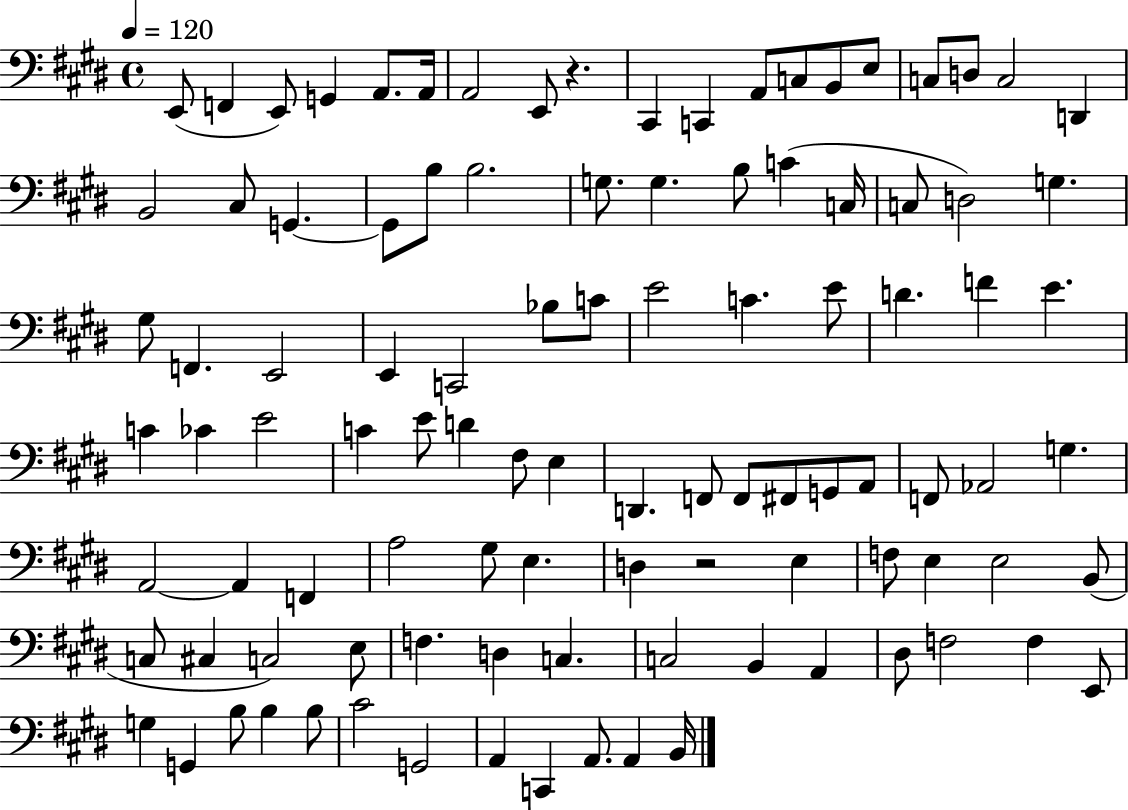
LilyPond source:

{
  \clef bass
  \time 4/4
  \defaultTimeSignature
  \key e \major
  \tempo 4 = 120
  e,8( f,4 e,8) g,4 a,8. a,16 | a,2 e,8 r4. | cis,4 c,4 a,8 c8 b,8 e8 | c8 d8 c2 d,4 | \break b,2 cis8 g,4.~ | g,8 b8 b2. | g8. g4. b8 c'4( c16 | c8 d2) g4. | \break gis8 f,4. e,2 | e,4 c,2 bes8 c'8 | e'2 c'4. e'8 | d'4. f'4 e'4. | \break c'4 ces'4 e'2 | c'4 e'8 d'4 fis8 e4 | d,4. f,8 f,8 fis,8 g,8 a,8 | f,8 aes,2 g4. | \break a,2~ a,4 f,4 | a2 gis8 e4. | d4 r2 e4 | f8 e4 e2 b,8( | \break c8 cis4 c2) e8 | f4. d4 c4. | c2 b,4 a,4 | dis8 f2 f4 e,8 | \break g4 g,4 b8 b4 b8 | cis'2 g,2 | a,4 c,4 a,8. a,4 b,16 | \bar "|."
}